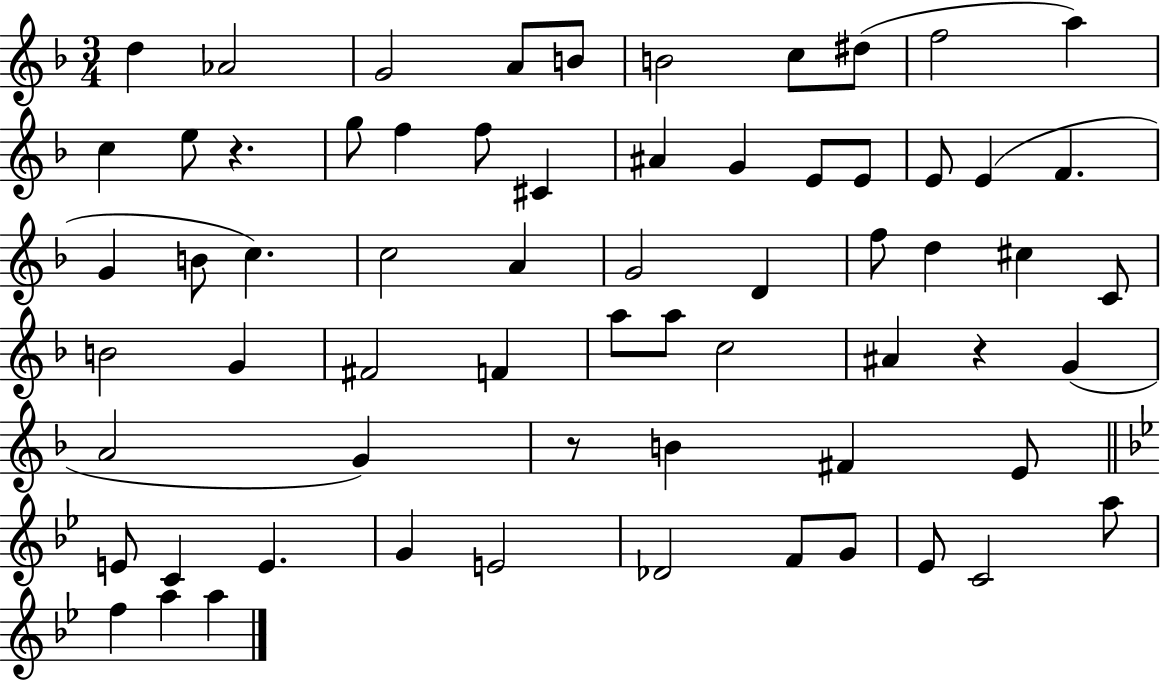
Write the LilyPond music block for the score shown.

{
  \clef treble
  \numericTimeSignature
  \time 3/4
  \key f \major
  d''4 aes'2 | g'2 a'8 b'8 | b'2 c''8 dis''8( | f''2 a''4) | \break c''4 e''8 r4. | g''8 f''4 f''8 cis'4 | ais'4 g'4 e'8 e'8 | e'8 e'4( f'4. | \break g'4 b'8 c''4.) | c''2 a'4 | g'2 d'4 | f''8 d''4 cis''4 c'8 | \break b'2 g'4 | fis'2 f'4 | a''8 a''8 c''2 | ais'4 r4 g'4( | \break a'2 g'4) | r8 b'4 fis'4 e'8 | \bar "||" \break \key g \minor e'8 c'4 e'4. | g'4 e'2 | des'2 f'8 g'8 | ees'8 c'2 a''8 | \break f''4 a''4 a''4 | \bar "|."
}